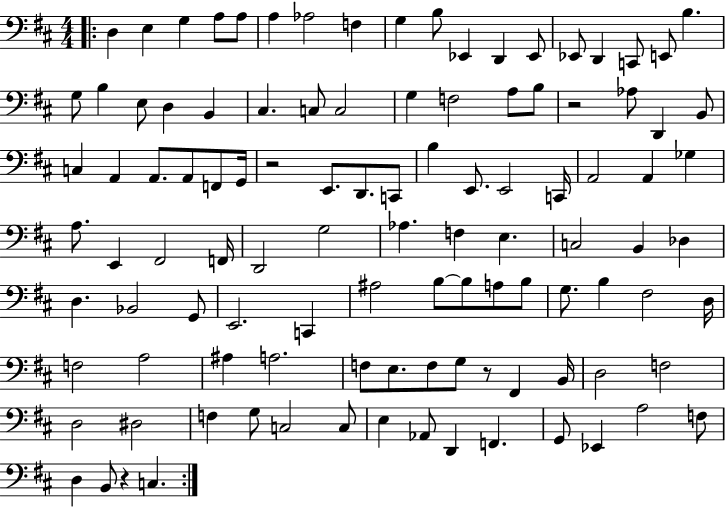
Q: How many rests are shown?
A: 4